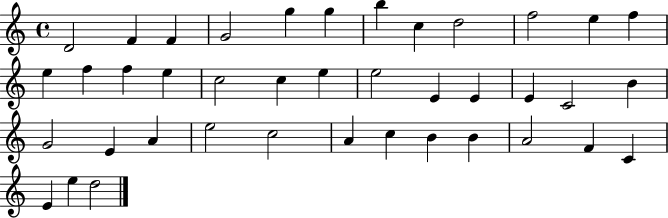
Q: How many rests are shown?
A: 0